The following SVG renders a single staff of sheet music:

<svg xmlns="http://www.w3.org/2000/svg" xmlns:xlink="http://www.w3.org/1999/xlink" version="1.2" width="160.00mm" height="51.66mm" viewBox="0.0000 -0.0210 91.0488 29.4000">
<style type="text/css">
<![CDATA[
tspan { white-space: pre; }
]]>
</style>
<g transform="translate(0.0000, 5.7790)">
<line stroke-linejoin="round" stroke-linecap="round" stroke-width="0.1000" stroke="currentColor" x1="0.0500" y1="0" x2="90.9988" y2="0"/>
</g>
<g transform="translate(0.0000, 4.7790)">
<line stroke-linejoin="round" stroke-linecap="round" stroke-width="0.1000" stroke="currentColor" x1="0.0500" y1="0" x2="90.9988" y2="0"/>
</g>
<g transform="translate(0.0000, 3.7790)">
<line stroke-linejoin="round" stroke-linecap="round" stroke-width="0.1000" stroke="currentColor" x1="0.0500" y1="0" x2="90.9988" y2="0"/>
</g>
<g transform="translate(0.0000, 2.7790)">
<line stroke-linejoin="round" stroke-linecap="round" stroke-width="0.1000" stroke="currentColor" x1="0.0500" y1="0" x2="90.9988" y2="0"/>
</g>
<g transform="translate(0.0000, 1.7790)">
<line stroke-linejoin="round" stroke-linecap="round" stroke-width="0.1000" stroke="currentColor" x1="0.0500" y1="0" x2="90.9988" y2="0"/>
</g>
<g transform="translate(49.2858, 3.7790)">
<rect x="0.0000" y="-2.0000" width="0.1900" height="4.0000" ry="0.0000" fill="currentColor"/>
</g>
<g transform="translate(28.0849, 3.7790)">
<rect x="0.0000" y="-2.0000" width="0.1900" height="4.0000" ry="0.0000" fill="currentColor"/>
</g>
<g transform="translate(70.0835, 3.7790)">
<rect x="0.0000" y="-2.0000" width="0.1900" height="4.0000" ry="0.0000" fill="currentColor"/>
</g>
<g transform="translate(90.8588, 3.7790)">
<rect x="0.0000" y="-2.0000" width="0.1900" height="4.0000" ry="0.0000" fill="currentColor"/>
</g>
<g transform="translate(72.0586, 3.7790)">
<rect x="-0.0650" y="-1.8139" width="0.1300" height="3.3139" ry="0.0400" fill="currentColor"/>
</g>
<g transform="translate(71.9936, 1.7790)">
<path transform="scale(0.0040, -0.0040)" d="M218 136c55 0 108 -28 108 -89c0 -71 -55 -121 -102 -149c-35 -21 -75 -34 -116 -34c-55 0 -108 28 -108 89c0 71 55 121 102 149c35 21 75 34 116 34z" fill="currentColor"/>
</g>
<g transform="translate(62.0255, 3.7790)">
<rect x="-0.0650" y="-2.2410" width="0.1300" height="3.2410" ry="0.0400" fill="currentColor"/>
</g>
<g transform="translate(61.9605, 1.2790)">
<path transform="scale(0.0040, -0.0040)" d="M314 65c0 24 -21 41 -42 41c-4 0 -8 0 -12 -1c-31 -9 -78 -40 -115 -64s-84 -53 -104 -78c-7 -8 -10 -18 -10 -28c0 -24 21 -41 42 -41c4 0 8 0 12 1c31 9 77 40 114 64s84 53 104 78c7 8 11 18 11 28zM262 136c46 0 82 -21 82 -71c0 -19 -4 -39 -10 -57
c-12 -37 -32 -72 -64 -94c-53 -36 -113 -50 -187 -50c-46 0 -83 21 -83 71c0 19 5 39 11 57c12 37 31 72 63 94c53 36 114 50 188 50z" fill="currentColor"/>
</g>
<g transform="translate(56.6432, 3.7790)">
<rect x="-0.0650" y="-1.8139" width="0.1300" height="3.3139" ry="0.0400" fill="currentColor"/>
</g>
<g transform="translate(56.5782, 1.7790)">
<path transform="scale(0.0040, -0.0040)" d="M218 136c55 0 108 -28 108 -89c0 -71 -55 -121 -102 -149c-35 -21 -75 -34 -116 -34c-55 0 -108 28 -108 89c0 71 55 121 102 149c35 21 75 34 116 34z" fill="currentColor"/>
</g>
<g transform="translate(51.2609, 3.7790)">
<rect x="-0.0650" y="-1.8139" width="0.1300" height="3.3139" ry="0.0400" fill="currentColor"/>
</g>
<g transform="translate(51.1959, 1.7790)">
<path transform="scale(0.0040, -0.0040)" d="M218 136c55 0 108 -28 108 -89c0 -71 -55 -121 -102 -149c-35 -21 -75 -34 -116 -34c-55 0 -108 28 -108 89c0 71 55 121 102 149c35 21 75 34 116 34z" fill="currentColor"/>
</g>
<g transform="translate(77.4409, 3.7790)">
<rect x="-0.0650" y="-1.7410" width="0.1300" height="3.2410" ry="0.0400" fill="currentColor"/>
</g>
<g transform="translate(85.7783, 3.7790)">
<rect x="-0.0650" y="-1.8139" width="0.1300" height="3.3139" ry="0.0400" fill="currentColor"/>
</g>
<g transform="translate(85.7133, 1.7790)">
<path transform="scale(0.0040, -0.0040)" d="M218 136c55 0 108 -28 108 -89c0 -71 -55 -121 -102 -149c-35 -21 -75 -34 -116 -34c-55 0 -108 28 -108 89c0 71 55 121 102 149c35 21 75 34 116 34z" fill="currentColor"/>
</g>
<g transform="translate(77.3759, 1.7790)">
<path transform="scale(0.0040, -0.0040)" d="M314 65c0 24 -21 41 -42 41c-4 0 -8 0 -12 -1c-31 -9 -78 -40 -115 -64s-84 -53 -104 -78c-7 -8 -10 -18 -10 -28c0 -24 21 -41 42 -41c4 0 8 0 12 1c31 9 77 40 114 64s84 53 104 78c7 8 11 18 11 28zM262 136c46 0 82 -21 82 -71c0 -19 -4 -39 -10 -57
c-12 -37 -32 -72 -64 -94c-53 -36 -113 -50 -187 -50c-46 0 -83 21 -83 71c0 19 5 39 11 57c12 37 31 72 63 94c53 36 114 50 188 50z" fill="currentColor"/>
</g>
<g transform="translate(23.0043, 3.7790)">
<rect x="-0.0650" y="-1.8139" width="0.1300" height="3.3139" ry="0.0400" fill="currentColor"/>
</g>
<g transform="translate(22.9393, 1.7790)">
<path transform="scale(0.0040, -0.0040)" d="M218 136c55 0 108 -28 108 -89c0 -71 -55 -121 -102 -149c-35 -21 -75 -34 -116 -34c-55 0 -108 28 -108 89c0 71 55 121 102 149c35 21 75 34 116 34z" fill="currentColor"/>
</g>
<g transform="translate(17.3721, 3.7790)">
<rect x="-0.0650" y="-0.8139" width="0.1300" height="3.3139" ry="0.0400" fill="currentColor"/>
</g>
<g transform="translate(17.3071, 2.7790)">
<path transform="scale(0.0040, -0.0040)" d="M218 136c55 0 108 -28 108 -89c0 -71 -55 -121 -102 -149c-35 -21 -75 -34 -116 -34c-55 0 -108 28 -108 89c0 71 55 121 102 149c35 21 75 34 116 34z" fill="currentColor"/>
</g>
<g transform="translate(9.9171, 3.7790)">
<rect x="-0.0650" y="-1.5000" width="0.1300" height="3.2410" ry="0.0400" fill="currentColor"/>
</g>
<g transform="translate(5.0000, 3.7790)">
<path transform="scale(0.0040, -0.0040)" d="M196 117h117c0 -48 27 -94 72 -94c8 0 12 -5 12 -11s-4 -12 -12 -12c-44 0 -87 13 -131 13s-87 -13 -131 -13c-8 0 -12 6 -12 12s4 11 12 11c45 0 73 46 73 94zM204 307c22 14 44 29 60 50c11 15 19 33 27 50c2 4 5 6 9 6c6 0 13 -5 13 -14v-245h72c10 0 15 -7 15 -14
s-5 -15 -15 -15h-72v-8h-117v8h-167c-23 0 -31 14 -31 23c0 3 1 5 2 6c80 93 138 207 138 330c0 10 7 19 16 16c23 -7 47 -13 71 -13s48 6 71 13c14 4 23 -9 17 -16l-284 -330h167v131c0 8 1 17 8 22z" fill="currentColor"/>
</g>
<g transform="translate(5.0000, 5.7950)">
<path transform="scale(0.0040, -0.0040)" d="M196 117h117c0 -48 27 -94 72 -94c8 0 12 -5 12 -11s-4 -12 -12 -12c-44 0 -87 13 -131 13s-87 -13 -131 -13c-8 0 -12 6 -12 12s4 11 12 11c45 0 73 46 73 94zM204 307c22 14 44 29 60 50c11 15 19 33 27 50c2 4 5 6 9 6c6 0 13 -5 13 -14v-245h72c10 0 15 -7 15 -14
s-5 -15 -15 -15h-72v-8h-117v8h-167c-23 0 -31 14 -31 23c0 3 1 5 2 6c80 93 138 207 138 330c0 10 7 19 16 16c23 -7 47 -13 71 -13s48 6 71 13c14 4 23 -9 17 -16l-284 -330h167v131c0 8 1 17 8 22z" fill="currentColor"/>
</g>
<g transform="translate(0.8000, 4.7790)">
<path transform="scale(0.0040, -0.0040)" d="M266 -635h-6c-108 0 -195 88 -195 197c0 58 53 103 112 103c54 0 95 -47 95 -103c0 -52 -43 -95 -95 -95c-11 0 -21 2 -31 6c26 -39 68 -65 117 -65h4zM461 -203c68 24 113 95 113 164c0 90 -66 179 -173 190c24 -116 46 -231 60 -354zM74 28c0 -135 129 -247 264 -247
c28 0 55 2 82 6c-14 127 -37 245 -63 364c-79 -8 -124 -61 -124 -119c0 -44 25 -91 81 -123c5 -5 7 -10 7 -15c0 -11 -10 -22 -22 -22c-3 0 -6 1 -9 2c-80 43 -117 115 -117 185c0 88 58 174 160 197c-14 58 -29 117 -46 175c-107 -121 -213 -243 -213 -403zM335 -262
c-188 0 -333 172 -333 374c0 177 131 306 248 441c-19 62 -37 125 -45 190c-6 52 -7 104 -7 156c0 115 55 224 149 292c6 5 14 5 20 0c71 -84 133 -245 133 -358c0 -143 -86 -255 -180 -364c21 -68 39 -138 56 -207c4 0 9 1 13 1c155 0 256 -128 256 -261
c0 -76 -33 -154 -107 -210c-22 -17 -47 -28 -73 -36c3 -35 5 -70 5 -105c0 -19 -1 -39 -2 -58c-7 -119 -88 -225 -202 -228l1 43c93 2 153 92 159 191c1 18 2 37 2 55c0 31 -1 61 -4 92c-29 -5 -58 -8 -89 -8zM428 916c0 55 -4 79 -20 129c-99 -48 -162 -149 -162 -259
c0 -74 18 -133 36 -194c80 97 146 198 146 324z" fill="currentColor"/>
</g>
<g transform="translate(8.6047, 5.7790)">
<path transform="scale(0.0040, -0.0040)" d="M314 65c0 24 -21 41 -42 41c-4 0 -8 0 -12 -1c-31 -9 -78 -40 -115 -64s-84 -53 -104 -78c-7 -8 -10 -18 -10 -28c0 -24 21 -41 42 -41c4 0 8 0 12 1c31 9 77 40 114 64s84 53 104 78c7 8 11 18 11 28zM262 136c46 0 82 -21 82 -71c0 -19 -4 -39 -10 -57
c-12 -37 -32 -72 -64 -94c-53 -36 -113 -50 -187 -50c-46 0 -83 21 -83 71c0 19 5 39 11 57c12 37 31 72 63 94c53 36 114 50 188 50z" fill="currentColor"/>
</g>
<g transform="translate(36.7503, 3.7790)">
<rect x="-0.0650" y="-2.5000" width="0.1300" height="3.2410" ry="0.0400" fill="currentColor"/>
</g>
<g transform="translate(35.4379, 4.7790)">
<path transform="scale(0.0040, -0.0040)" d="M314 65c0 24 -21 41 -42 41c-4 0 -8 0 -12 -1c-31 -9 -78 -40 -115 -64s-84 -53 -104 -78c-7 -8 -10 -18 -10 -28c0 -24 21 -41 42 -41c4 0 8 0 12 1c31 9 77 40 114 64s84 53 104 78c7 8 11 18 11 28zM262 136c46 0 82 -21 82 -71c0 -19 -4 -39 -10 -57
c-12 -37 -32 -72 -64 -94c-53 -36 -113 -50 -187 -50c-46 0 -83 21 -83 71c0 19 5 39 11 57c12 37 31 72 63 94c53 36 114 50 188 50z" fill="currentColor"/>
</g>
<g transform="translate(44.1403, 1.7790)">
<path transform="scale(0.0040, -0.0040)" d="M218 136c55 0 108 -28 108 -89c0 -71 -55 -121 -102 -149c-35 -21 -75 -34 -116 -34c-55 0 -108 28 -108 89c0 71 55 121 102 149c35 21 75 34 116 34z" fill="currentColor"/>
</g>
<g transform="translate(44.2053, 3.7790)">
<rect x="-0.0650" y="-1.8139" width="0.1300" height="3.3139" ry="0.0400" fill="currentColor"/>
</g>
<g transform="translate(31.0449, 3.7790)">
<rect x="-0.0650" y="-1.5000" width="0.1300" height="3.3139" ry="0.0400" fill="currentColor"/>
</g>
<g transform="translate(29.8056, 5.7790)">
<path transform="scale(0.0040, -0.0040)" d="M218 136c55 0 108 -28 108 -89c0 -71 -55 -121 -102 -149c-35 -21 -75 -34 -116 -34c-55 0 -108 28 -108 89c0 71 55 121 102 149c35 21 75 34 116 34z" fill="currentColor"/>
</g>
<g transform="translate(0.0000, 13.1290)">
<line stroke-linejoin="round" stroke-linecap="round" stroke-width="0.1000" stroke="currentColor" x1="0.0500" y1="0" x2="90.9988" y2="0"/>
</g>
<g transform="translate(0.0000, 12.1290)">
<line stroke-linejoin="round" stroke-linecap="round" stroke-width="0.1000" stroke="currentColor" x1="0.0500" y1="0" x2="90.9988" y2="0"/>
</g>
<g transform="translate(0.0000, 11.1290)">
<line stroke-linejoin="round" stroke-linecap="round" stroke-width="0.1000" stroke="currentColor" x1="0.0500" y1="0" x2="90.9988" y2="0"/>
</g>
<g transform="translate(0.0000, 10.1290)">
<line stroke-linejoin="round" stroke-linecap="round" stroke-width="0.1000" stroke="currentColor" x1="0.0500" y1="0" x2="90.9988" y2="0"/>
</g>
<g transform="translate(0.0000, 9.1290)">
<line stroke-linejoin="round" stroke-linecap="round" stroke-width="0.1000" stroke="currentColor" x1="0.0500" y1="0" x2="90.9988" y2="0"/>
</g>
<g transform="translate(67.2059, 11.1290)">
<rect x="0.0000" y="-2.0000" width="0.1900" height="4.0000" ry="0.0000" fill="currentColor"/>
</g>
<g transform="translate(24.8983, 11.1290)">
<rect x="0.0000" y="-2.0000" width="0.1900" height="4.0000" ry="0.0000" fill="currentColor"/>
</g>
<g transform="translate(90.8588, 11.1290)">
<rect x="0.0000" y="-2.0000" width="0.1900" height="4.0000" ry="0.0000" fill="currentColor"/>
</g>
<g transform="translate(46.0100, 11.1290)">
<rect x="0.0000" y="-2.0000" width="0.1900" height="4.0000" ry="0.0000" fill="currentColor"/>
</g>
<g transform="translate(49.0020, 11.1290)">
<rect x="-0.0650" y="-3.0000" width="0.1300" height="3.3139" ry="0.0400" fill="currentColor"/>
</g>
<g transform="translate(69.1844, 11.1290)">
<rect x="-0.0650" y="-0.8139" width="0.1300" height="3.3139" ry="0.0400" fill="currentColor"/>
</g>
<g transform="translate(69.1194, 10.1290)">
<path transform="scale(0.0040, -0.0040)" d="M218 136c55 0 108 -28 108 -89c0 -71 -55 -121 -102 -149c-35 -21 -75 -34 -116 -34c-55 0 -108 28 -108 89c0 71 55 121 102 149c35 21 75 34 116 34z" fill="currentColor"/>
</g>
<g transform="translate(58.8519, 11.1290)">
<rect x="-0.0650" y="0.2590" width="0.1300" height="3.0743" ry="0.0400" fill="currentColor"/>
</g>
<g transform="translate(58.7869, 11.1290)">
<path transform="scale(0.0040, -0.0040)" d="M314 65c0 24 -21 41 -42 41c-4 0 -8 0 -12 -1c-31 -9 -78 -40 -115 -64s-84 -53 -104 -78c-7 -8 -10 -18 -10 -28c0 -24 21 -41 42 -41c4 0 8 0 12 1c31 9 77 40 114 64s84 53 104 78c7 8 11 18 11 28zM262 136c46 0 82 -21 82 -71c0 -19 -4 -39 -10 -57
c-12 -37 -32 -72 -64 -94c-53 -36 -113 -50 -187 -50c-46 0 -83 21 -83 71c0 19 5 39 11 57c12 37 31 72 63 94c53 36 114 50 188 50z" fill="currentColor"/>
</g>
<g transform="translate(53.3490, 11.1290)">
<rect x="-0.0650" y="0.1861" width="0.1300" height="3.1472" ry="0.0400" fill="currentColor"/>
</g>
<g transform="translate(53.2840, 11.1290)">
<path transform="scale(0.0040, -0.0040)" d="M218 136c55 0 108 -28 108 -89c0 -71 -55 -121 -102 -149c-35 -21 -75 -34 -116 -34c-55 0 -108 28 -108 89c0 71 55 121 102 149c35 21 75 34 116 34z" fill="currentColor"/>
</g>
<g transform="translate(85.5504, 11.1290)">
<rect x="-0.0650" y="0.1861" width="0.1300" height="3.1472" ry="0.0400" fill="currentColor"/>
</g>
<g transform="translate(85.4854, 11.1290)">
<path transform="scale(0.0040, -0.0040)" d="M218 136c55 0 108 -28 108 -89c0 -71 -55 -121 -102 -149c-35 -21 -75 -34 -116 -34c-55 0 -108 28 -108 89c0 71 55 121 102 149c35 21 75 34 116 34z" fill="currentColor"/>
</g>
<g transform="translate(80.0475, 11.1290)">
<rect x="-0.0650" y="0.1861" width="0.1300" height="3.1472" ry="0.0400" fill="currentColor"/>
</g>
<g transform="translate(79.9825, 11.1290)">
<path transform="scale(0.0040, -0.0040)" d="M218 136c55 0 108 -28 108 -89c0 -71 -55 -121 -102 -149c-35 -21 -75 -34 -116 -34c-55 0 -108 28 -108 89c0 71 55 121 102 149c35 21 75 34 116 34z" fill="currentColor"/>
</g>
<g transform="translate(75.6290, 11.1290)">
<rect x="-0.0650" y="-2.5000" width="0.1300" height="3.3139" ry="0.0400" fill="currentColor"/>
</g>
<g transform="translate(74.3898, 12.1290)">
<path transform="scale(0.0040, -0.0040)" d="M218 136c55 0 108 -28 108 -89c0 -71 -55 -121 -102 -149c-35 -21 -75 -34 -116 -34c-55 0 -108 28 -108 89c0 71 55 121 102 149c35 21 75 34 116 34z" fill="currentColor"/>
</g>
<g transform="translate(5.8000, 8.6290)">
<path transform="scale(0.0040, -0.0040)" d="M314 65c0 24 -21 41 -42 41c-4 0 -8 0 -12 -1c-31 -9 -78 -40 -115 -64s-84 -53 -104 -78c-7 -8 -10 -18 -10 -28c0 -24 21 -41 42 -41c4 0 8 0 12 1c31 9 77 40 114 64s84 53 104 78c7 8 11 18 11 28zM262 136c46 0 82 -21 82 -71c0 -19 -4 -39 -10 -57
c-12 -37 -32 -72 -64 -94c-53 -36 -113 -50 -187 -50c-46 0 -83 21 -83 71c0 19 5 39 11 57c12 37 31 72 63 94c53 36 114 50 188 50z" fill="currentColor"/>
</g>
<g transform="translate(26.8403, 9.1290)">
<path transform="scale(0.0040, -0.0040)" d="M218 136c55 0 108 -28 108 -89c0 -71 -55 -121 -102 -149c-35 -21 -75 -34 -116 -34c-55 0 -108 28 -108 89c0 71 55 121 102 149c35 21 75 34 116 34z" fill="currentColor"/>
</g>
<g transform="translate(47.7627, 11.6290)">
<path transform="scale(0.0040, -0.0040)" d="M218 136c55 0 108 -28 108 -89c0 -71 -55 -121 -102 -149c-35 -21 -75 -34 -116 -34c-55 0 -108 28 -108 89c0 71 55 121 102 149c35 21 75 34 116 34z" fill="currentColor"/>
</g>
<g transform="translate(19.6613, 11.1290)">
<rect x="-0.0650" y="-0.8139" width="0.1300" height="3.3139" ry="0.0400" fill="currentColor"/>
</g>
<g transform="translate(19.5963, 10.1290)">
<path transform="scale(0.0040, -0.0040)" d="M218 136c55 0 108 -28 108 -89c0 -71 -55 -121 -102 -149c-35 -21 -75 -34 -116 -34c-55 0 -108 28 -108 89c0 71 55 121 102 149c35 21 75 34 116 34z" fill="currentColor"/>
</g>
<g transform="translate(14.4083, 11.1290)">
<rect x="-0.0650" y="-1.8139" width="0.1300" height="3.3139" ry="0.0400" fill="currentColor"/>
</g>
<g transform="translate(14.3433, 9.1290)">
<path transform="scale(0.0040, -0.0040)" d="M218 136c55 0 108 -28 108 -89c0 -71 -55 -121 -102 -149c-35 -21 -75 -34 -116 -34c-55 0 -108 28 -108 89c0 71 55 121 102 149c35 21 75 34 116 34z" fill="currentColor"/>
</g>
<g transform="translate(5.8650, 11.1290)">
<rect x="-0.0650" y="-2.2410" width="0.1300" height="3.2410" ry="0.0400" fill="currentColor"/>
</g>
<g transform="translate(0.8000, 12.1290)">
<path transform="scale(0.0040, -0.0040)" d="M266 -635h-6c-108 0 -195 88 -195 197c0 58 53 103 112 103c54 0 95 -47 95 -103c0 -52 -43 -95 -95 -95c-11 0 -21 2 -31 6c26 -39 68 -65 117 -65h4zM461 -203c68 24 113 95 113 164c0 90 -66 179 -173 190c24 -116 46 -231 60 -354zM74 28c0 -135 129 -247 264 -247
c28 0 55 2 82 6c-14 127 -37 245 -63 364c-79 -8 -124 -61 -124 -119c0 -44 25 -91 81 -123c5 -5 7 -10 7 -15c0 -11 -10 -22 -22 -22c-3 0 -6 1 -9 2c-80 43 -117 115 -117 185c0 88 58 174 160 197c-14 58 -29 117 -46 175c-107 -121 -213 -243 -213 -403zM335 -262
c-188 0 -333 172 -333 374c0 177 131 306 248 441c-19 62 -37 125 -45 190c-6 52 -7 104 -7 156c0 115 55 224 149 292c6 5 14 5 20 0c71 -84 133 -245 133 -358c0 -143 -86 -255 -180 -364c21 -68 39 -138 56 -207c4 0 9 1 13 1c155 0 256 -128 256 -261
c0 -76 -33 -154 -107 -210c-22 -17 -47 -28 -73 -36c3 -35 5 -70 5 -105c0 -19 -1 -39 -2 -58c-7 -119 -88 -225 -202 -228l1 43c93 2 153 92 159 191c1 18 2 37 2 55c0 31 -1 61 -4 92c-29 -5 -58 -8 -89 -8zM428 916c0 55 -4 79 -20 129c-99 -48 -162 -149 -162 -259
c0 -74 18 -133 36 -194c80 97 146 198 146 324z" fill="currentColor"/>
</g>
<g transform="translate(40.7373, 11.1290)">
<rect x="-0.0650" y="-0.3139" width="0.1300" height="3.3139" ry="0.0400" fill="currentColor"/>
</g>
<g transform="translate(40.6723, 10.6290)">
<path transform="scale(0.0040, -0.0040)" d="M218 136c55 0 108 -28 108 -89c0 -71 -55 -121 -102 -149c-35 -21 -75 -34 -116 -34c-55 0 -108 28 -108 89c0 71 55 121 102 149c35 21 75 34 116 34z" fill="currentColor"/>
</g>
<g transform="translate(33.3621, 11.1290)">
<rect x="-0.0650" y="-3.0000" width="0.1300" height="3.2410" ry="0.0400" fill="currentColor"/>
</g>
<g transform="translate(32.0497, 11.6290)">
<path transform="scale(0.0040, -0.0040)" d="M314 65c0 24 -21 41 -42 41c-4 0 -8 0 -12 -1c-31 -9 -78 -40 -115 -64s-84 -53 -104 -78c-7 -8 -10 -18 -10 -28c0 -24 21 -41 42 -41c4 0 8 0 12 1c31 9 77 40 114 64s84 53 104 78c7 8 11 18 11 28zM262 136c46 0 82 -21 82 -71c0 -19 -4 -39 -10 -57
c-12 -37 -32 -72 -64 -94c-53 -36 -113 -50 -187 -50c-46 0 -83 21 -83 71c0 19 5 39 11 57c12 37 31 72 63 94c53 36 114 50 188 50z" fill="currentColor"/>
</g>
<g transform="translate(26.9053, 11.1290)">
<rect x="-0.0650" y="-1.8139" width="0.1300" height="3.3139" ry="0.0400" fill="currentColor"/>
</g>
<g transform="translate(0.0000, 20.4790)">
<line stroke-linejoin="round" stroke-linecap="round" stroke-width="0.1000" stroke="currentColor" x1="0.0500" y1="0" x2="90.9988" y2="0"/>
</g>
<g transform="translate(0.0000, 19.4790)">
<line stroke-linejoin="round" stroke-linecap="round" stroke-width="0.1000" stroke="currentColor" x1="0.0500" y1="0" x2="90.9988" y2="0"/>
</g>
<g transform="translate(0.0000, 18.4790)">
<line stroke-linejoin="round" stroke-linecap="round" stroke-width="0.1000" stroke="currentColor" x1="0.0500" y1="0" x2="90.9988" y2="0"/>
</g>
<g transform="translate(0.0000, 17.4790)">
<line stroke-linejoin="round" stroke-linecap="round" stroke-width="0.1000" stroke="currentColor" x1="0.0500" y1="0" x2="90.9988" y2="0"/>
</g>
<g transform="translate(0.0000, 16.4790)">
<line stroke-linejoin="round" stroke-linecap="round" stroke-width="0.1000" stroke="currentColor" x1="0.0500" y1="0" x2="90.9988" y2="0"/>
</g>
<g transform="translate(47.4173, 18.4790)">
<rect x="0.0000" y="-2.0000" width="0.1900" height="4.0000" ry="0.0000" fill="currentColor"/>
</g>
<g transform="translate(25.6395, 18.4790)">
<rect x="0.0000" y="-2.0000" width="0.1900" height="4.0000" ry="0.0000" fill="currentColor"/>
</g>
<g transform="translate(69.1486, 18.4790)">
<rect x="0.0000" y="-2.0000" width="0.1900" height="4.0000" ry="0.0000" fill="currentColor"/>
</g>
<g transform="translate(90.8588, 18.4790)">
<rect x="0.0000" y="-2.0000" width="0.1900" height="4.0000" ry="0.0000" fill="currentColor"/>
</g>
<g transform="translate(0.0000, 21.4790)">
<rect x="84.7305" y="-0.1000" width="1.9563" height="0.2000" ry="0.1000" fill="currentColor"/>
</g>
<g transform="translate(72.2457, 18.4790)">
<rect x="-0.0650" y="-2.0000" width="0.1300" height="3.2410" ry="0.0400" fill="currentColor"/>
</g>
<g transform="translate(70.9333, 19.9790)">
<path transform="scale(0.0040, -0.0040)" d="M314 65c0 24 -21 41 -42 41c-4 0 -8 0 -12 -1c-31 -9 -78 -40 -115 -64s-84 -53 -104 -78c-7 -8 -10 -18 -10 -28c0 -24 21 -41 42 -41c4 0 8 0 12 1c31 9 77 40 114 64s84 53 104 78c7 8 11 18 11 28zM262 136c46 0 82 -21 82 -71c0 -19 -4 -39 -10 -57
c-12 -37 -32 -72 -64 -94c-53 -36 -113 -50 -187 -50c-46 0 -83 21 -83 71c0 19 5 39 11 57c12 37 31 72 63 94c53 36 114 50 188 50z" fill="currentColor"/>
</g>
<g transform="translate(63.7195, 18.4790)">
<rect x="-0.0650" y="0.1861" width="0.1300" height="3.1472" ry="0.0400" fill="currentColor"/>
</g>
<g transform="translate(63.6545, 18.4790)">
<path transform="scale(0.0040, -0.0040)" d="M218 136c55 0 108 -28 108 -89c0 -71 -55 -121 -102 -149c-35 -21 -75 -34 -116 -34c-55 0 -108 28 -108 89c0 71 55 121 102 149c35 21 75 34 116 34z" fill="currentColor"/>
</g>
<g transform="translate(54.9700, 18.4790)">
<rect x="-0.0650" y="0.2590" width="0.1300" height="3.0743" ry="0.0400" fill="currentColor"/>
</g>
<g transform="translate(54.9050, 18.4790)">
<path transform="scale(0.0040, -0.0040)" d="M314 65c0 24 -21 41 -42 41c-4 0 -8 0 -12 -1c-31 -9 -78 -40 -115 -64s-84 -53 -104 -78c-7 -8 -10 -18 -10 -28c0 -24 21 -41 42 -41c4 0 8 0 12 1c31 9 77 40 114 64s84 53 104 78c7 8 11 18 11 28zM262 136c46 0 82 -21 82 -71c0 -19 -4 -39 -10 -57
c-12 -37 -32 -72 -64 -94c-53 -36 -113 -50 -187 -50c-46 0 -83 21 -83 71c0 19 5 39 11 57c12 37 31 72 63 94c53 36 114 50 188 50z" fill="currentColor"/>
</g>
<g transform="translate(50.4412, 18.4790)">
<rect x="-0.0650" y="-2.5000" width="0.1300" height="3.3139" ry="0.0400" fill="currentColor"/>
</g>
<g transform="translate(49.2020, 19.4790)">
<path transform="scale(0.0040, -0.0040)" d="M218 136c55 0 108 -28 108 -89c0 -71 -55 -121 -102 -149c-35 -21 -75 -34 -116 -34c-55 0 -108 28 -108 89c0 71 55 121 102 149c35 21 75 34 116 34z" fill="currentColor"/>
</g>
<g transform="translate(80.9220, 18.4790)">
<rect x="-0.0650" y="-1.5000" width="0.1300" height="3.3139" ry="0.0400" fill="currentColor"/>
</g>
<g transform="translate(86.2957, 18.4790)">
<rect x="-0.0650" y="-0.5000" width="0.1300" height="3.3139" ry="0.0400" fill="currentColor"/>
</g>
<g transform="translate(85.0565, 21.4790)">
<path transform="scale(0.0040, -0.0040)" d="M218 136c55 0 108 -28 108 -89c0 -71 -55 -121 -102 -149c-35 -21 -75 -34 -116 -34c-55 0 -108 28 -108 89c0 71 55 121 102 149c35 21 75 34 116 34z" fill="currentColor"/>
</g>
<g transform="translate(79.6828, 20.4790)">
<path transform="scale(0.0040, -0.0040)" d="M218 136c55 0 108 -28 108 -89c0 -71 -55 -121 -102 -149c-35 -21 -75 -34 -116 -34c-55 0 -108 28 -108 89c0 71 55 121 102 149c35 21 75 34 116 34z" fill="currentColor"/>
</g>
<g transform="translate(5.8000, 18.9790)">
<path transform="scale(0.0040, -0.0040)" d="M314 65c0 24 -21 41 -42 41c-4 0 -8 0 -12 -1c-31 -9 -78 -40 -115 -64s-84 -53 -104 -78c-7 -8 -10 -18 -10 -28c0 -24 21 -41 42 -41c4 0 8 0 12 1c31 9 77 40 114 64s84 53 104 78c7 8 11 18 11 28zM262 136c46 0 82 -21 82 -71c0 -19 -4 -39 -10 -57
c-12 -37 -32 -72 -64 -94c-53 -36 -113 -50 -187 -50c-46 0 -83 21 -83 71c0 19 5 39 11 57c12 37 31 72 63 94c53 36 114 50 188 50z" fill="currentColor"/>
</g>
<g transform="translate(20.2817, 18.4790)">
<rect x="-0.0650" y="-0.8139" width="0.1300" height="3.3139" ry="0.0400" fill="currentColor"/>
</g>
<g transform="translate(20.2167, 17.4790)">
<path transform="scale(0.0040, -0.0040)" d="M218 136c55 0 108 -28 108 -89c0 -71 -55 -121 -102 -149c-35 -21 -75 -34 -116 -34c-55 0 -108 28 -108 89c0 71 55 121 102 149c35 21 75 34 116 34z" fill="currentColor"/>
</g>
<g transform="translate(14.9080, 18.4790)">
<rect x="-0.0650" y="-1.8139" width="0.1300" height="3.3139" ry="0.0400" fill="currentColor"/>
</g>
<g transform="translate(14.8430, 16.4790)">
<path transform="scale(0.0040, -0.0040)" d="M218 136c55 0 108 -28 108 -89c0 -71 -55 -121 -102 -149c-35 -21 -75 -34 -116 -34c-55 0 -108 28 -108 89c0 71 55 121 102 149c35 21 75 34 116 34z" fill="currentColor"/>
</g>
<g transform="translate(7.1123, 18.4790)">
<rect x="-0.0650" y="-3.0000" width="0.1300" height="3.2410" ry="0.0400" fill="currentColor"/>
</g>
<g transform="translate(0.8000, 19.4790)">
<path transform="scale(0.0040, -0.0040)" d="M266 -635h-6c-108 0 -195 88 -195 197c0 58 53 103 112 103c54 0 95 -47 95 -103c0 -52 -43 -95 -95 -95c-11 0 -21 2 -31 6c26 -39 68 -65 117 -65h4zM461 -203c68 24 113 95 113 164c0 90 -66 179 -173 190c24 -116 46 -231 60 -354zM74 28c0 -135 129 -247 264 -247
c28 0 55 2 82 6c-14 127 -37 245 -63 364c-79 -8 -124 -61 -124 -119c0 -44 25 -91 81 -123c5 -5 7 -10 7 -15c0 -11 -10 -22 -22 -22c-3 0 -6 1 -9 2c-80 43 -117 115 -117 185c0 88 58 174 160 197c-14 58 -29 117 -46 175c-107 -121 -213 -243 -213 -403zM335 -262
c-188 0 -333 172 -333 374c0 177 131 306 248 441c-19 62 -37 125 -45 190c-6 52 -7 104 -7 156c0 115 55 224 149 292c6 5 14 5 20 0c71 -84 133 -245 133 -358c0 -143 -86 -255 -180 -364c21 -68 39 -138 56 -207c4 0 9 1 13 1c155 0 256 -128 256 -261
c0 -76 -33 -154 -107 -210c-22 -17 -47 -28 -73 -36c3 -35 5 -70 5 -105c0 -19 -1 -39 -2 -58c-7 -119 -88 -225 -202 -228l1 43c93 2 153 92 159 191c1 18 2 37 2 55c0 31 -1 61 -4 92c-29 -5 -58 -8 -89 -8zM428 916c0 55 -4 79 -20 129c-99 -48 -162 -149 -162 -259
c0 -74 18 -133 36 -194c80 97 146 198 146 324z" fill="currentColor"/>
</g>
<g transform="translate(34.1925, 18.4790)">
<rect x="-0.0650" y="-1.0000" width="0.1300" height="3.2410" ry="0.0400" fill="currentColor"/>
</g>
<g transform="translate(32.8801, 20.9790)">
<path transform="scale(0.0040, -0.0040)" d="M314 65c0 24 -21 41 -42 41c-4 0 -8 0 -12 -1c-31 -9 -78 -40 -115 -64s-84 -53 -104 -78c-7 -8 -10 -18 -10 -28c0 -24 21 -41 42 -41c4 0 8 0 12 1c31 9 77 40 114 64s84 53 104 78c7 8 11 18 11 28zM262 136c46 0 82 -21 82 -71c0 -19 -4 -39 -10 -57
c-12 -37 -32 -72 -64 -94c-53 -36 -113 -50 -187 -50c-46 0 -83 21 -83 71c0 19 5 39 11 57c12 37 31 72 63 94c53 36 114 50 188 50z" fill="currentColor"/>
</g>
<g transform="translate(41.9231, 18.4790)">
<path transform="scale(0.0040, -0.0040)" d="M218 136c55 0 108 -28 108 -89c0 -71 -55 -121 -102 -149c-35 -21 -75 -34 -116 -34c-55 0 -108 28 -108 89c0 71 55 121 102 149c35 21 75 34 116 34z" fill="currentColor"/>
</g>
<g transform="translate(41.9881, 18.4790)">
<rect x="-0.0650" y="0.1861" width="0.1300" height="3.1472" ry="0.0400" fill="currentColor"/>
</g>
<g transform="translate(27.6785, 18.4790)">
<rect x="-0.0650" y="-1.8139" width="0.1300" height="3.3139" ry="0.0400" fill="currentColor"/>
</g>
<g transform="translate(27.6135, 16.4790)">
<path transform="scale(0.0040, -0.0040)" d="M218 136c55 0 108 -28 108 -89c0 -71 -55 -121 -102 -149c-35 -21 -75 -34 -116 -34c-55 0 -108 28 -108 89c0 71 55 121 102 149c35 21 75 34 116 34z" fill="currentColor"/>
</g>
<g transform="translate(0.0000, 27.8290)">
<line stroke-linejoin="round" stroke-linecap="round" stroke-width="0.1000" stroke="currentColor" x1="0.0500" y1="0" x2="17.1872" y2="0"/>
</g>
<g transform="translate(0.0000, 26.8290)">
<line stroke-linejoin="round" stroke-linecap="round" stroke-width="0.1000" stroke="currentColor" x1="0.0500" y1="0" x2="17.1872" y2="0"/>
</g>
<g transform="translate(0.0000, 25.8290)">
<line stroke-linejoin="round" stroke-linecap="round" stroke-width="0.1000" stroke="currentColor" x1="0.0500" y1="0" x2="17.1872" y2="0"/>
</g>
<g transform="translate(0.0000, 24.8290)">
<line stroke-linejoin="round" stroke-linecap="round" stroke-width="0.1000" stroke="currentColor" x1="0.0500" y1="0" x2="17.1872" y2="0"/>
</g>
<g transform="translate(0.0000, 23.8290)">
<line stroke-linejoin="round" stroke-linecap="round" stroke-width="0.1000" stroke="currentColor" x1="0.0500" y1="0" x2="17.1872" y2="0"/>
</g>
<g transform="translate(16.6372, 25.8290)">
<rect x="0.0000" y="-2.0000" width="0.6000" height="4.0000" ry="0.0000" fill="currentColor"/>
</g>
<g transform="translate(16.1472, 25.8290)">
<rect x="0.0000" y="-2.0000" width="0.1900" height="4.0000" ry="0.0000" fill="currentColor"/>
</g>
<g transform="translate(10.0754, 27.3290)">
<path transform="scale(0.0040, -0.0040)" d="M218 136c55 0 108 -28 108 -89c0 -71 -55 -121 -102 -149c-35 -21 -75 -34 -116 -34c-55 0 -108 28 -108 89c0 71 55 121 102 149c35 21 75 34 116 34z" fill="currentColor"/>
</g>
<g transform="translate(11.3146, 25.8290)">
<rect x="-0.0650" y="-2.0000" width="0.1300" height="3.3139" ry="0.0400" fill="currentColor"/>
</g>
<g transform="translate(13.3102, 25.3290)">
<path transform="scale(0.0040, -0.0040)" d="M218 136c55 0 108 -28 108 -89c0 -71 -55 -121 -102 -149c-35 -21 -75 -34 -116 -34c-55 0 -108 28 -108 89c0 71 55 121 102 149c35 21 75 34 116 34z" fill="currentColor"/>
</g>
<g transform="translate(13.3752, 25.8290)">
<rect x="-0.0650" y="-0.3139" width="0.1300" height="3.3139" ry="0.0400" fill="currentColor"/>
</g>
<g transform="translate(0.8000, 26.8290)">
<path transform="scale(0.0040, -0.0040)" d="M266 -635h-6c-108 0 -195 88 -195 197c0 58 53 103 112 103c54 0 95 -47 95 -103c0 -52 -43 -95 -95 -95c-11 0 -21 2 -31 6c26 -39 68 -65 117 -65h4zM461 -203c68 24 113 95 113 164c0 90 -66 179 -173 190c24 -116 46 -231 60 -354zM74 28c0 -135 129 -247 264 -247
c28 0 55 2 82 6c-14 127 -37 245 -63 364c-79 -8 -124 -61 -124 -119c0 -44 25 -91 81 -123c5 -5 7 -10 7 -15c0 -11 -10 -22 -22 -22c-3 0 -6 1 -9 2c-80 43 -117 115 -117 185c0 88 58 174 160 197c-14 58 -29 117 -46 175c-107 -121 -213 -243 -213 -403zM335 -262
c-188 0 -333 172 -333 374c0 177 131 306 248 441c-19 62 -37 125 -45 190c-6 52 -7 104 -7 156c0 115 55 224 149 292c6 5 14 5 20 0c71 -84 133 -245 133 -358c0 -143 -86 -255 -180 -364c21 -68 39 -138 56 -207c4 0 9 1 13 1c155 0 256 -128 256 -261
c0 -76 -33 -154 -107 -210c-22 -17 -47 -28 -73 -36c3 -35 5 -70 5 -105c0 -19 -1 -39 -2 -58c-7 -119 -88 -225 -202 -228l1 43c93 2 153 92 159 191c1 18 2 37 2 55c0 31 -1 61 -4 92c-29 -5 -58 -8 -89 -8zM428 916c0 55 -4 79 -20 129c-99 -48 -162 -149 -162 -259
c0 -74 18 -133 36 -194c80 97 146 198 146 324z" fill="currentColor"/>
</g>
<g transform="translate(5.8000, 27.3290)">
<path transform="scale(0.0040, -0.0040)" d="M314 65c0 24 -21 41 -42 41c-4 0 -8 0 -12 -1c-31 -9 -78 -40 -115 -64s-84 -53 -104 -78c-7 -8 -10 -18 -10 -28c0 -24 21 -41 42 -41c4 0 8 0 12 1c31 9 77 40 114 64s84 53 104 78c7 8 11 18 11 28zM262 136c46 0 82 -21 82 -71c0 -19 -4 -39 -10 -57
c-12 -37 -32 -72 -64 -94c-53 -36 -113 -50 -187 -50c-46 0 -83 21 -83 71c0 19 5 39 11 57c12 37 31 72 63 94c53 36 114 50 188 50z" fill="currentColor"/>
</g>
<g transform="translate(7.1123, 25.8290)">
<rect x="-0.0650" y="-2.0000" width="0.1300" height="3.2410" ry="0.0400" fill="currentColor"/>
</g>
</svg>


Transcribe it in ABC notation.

X:1
T:
M:4/4
L:1/8
K:C
E4 d2 f2 | E2 G4 f2 | f2 f2 g4 | f2 f4 f2 |
g4 f2 d2 | f2 A4 c2 | A2 B2 B4 | d2 G2 B2 B2 |
A4 f2 d2 | f2 D4 B2 | G2 B4 B2 | F4 E2 C2 |
F4 F2 c2 |]